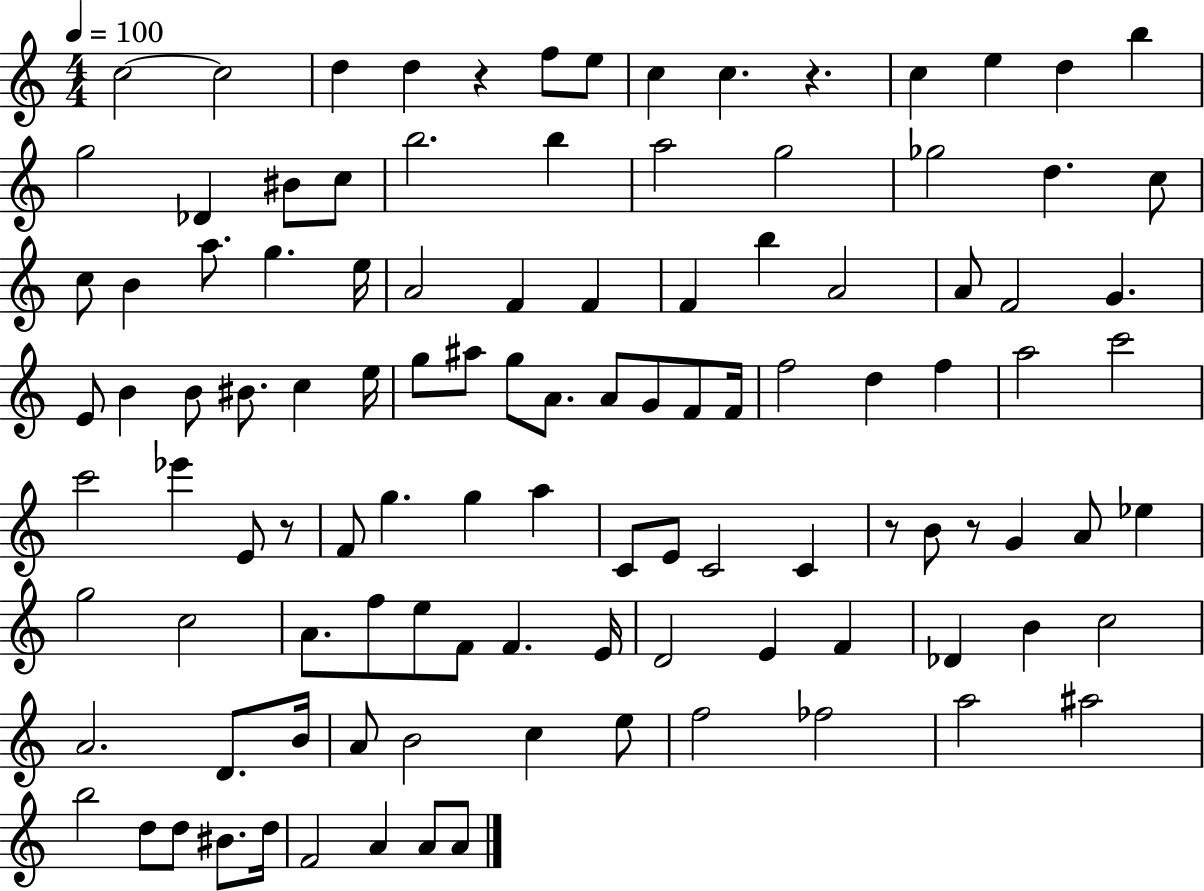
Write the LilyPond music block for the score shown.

{
  \clef treble
  \numericTimeSignature
  \time 4/4
  \key c \major
  \tempo 4 = 100
  c''2~ c''2 | d''4 d''4 r4 f''8 e''8 | c''4 c''4. r4. | c''4 e''4 d''4 b''4 | \break g''2 des'4 bis'8 c''8 | b''2. b''4 | a''2 g''2 | ges''2 d''4. c''8 | \break c''8 b'4 a''8. g''4. e''16 | a'2 f'4 f'4 | f'4 b''4 a'2 | a'8 f'2 g'4. | \break e'8 b'4 b'8 bis'8. c''4 e''16 | g''8 ais''8 g''8 a'8. a'8 g'8 f'8 f'16 | f''2 d''4 f''4 | a''2 c'''2 | \break c'''2 ees'''4 e'8 r8 | f'8 g''4. g''4 a''4 | c'8 e'8 c'2 c'4 | r8 b'8 r8 g'4 a'8 ees''4 | \break g''2 c''2 | a'8. f''8 e''8 f'8 f'4. e'16 | d'2 e'4 f'4 | des'4 b'4 c''2 | \break a'2. d'8. b'16 | a'8 b'2 c''4 e''8 | f''2 fes''2 | a''2 ais''2 | \break b''2 d''8 d''8 bis'8. d''16 | f'2 a'4 a'8 a'8 | \bar "|."
}